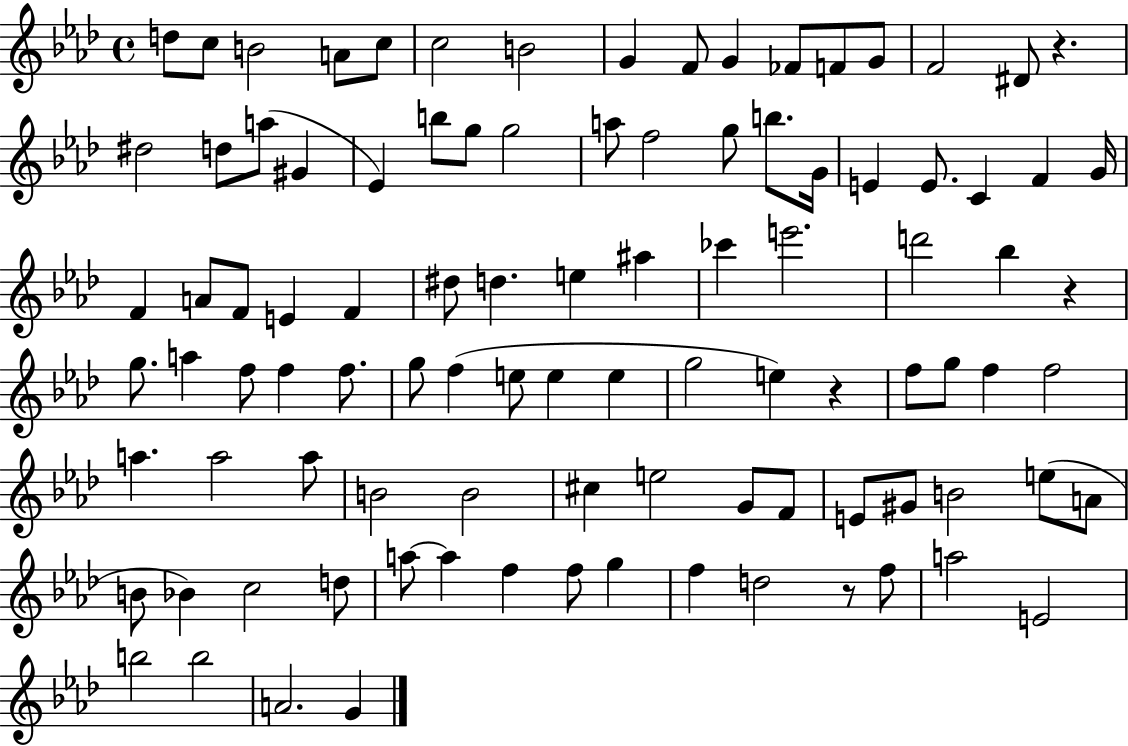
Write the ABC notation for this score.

X:1
T:
M:C
L:1/8
K:Ab
=d c =B4 =A c | c4 =B4 | G2 F G2 _F =F G | F4 ^D z3 |
^d4 =d (=a ^G2 | E2) =b g g4 | =a f4 g =b3/2 G/2 | =E2 =E3/2 C2 F2 G/2 |
F2 =A F =E2 F2 | ^d =d3 =e2 ^a2 | _c'2 =e'6 | =d'4 b2 z2 |
g3/2 =a2 f f2 f3/2 | g (f2 =e =e2 =e2 | g4 =e2) z2 | f g f2 f4 |
=a3 =a4 =a | =B4 =B4 | ^c2 =e4 G F | =E ^G =B4 (=e =A |
=B _B2) c4 =d | =a- =a2 f2 f g2 | f2 =d4 z f | =a4 =E4 |
=b4 =b4 | =A6 G2 |]